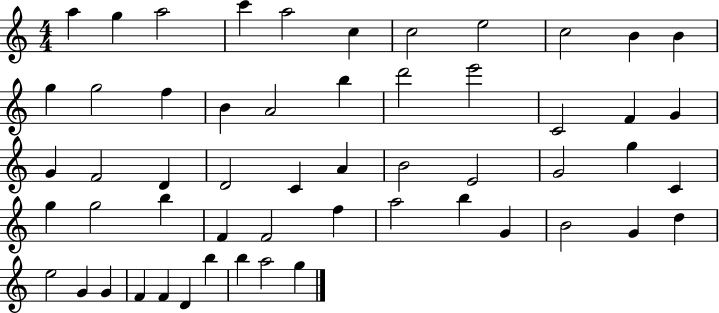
A5/q G5/q A5/h C6/q A5/h C5/q C5/h E5/h C5/h B4/q B4/q G5/q G5/h F5/q B4/q A4/h B5/q D6/h E6/h C4/h F4/q G4/q G4/q F4/h D4/q D4/h C4/q A4/q B4/h E4/h G4/h G5/q C4/q G5/q G5/h B5/q F4/q F4/h F5/q A5/h B5/q G4/q B4/h G4/q D5/q E5/h G4/q G4/q F4/q F4/q D4/q B5/q B5/q A5/h G5/q